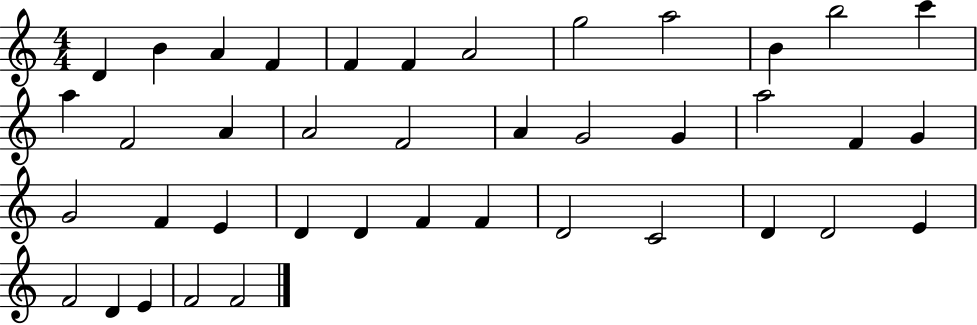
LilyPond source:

{
  \clef treble
  \numericTimeSignature
  \time 4/4
  \key c \major
  d'4 b'4 a'4 f'4 | f'4 f'4 a'2 | g''2 a''2 | b'4 b''2 c'''4 | \break a''4 f'2 a'4 | a'2 f'2 | a'4 g'2 g'4 | a''2 f'4 g'4 | \break g'2 f'4 e'4 | d'4 d'4 f'4 f'4 | d'2 c'2 | d'4 d'2 e'4 | \break f'2 d'4 e'4 | f'2 f'2 | \bar "|."
}